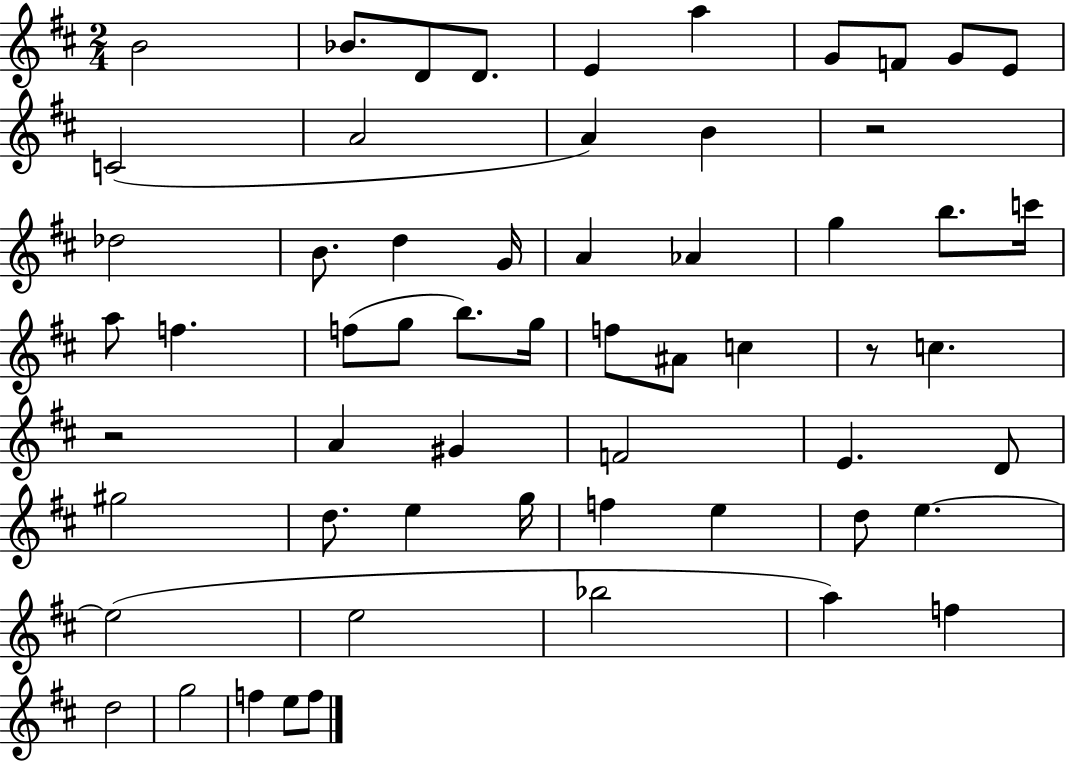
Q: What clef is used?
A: treble